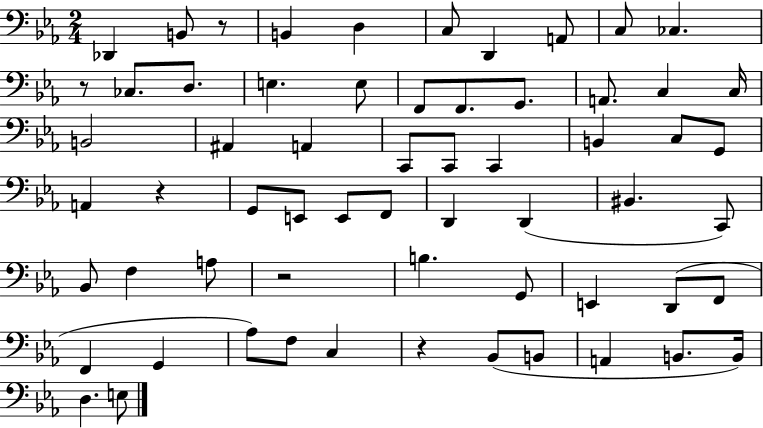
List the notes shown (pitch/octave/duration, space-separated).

Db2/q B2/e R/e B2/q D3/q C3/e D2/q A2/e C3/e Cb3/q. R/e Cb3/e. D3/e. E3/q. E3/e F2/e F2/e. G2/e. A2/e. C3/q C3/s B2/h A#2/q A2/q C2/e C2/e C2/q B2/q C3/e G2/e A2/q R/q G2/e E2/e E2/e F2/e D2/q D2/q B#2/q. C2/e Bb2/e F3/q A3/e R/h B3/q. G2/e E2/q D2/e F2/e F2/q G2/q Ab3/e F3/e C3/q R/q Bb2/e B2/e A2/q B2/e. B2/s D3/q. E3/e